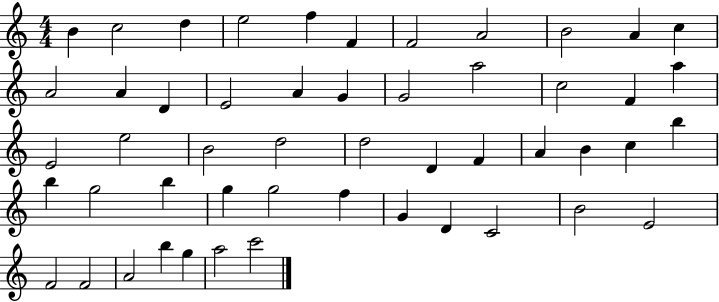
B4/q C5/h D5/q E5/h F5/q F4/q F4/h A4/h B4/h A4/q C5/q A4/h A4/q D4/q E4/h A4/q G4/q G4/h A5/h C5/h F4/q A5/q E4/h E5/h B4/h D5/h D5/h D4/q F4/q A4/q B4/q C5/q B5/q B5/q G5/h B5/q G5/q G5/h F5/q G4/q D4/q C4/h B4/h E4/h F4/h F4/h A4/h B5/q G5/q A5/h C6/h